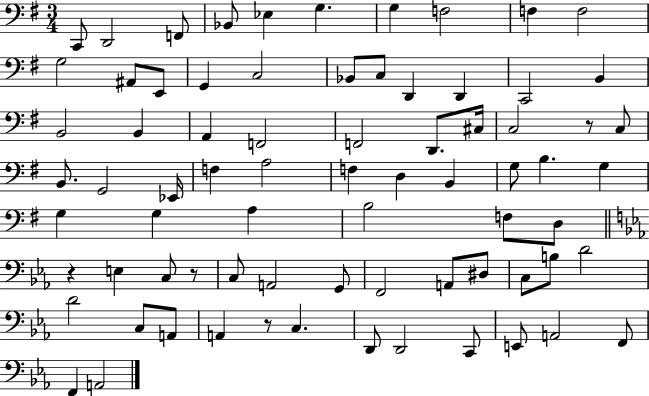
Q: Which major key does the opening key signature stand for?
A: G major